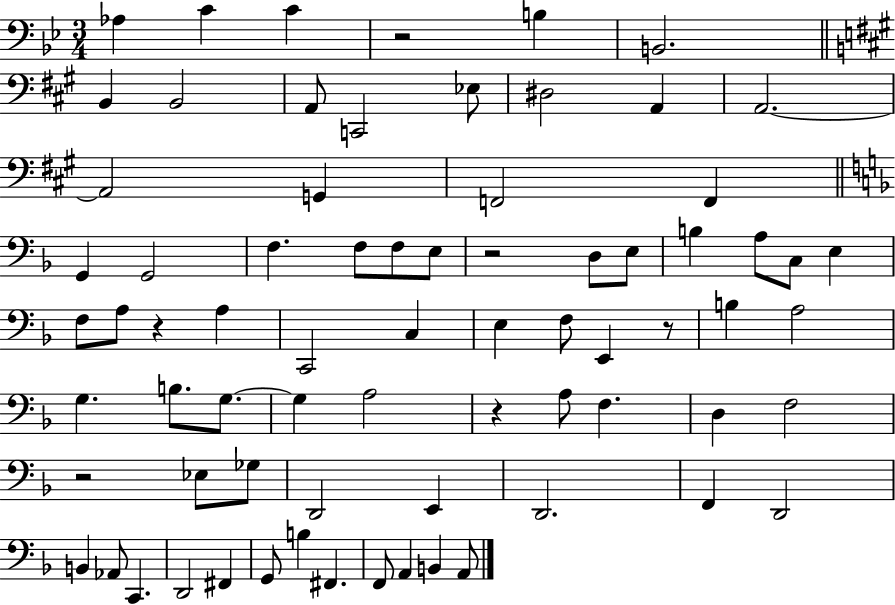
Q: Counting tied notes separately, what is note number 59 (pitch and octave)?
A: D2